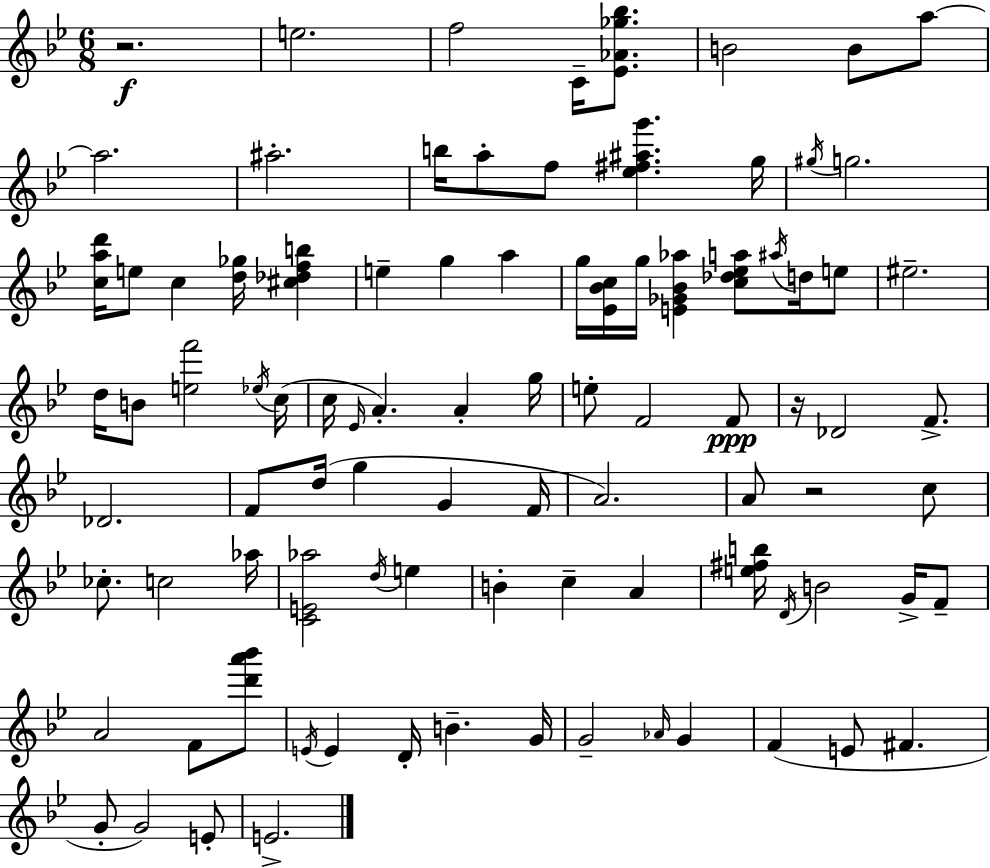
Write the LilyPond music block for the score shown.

{
  \clef treble
  \numericTimeSignature
  \time 6/8
  \key bes \major
  r2.\f | e''2. | f''2 c'16-- <ees' aes' ges'' bes''>8. | b'2 b'8 a''8~ | \break a''2. | ais''2.-. | b''16 a''8-. f''8 <ees'' fis'' ais'' g'''>4. g''16 | \acciaccatura { gis''16 } g''2. | \break <c'' a'' d'''>16 e''8 c''4 <d'' ges''>16 <cis'' des'' f'' b''>4 | e''4-- g''4 a''4 | g''16 <ees' bes' c''>16 g''16 <e' ges' bes' aes''>4 <c'' des'' ees'' a''>8 \acciaccatura { ais''16 } d''16 e''8 | eis''2.-- | \break d''16 b'8 <e'' f'''>2 \acciaccatura { ees''16 }( c''16 | c''16 \grace { ees'16 } a'4.-.) a'4-. g''16 | e''8-. f'2 f'8\ppp | r16 des'2 f'8.-> | \break des'2. | f'8 d''16( g''4 g'4 f'16 | a'2.) | a'8 r2 c''8 | \break ces''8.-. c''2 aes''16 | <c' e' aes''>2 \acciaccatura { d''16 } e''4 | b'4-. c''4-- a'4 | <e'' fis'' b''>16 \acciaccatura { d'16 } b'2 g'16-> f'8-- | \break a'2 f'8 <d''' a''' bes'''>8 | \acciaccatura { e'16 } e'4 d'16-. b'4.-- g'16 | g'2-- \grace { aes'16 } g'4 | f'4( e'8 fis'4. | \break g'8-. g'2) e'8-. | e'2.-> | \bar "|."
}